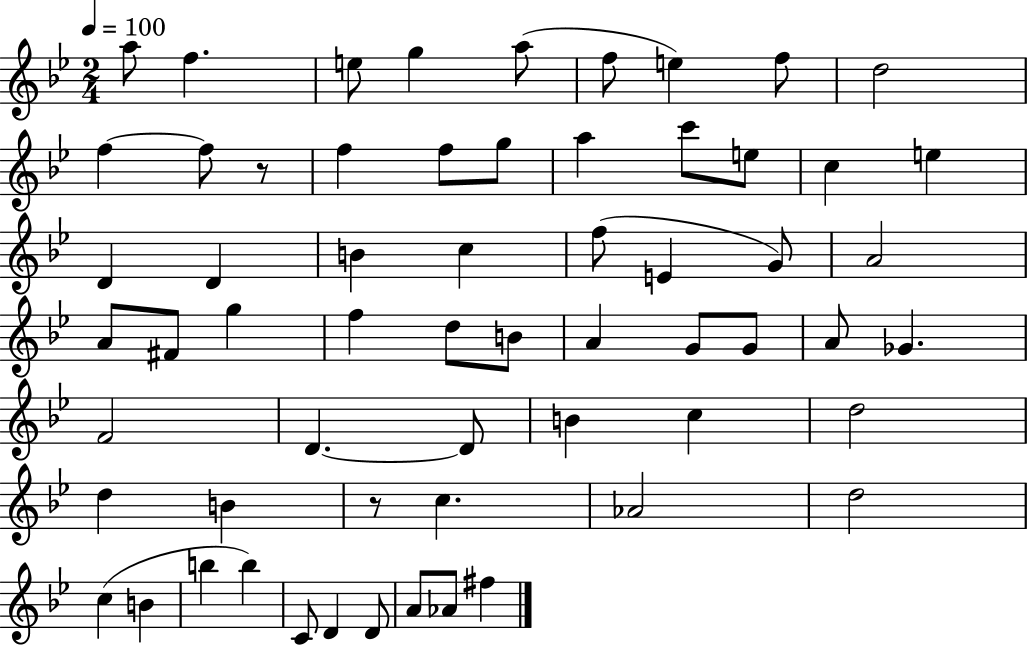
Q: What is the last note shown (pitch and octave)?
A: F#5